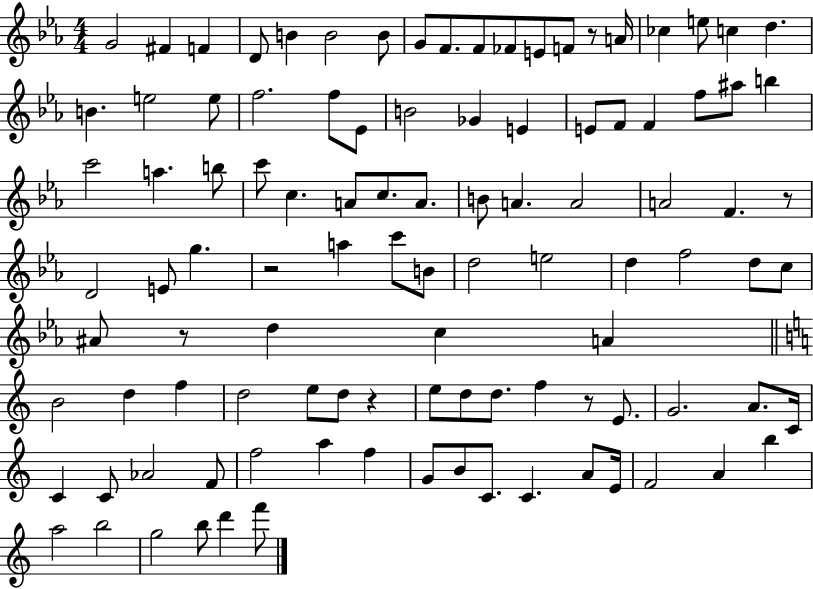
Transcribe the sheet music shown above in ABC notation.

X:1
T:
M:4/4
L:1/8
K:Eb
G4 ^F2 =F2 | D =B2 =B4 =B | G F3/2 F _F =E =F z =A/2 | _c2 =e =c2 d3 |
=B3 =e4 =e | f6 f E | =B4 _G2 =E2 | =E F F2 f ^a =b2 |
c'4 =a3 =b | c' c3 =A c3/2 =A3/2 | =B =A3 =A4 | =A4 F3 z |
D4 =E g3 | z4 =a2 c' =B | d4 =e4 | d2 f4 d c |
^A z d2 c2 =A2 ||
K:Am
B4 d2 f2 | d4 e d z2 | e d d3/2 f2 z E3/2 | G6 A3/2 C/2 |
C2 C _A4 F | f4 a2 f2 | G B C3/2 C3 A E/2 | F4 A2 b2 |
a4 b4 | g4 b d'2 f' |]